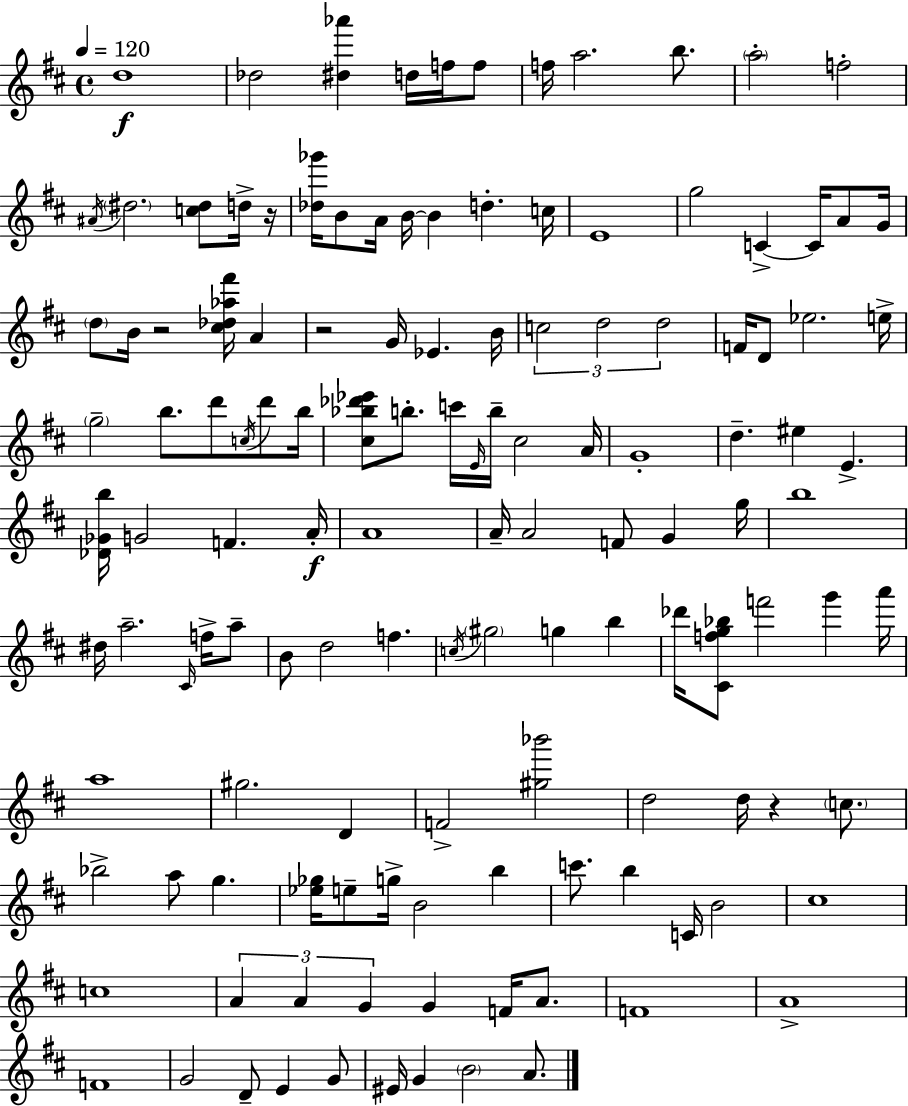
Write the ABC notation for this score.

X:1
T:
M:C
L:1/8
Q:1/4=120
K:D
!f!d8 | _d4 [^d_a']2 =d/2 =f/2 =f | =f/2 a6 b3/2 | .a4 .=f4 |
{/^A/2} ^d6 [=c^d] !accent!=d/2 z/2 | [_d_g']/2 B A/2 B/2- B2 .=d3 =c/2 | E8 | g4 !accent!=C2- =C/2 A G/2 |
d B/2 z4 [c_d_af']/2 =A2 | z4 G/2 _E3 B/2 | (3=c4 d4 d4 | =F/2 D _e6 !accent!=e/2 |
!tenuto!g4 b3/2 d' {/=c/2} d' b/2 | [c_b_d'_e'] .=b3/2 =c'/2 {=E/2} !tenuto!=b/2 ^c4 A/2 | .G8 | !tenuto!d3 ^e2 !accent!=E3 |
[_D_Gb]/2 =G4 =F3 !f!.A/2 | A8 | !tenuto!A/2 A4 =F G2 g/2 | b8 |
^d/2 !tenuto!a6 {C/2} !accent!=f/2 !tenuto!a | B d4 =f3 | {/=c/2} ^g4 =g2 b2 | _d'/2 [C=fg_b] =f'4 g'2 a'/2 |
a8 | ^g6 D2 | !accent!=F4 [^g_b']4 | d4 d/2 z2 =c3/2 |
!accent!_b4 a g3 | [_e_g]/2 !tenuto!=e !accent!=g/2 B4 b2 | =c'3/2 b2 =C/2 B4 | c8 |
=c8 | (3A2 A2 G2 G2 =F/2 A3/2 | =F8 | !accent!A8 |
=F8 | G4 !tenuto!D E2 G | ^E/2 G2 B4 A3/2 |]